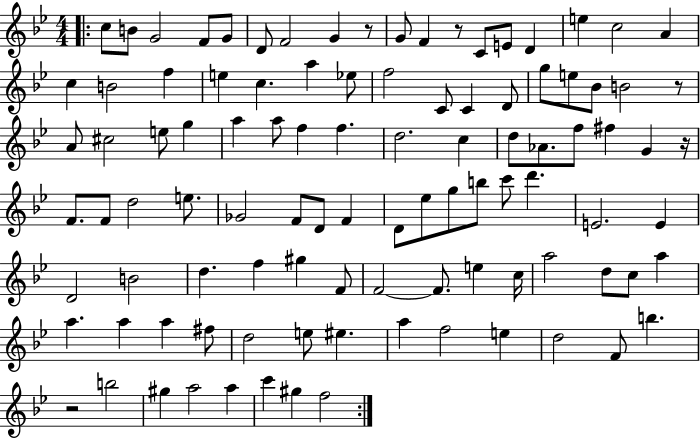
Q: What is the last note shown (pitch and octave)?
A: F5